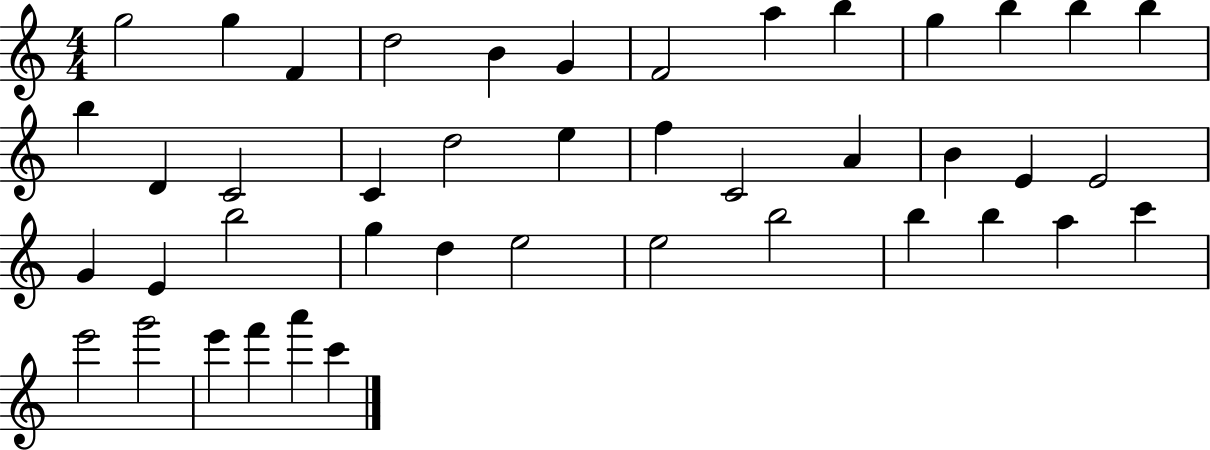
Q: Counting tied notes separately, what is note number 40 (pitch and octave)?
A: E6